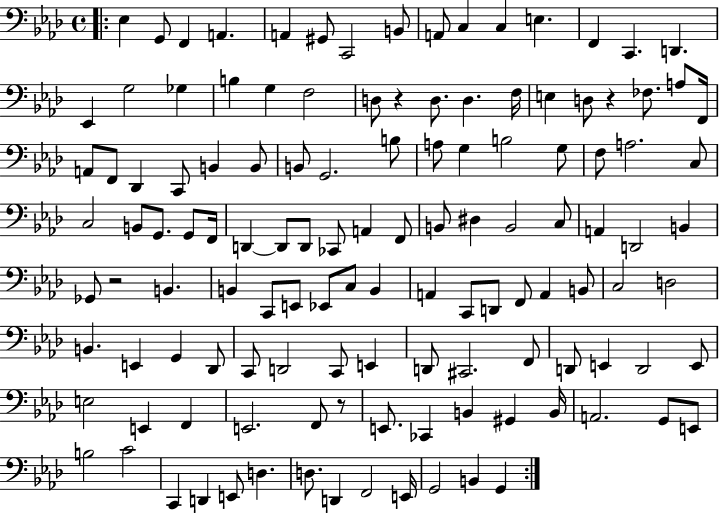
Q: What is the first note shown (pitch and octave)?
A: Eb3